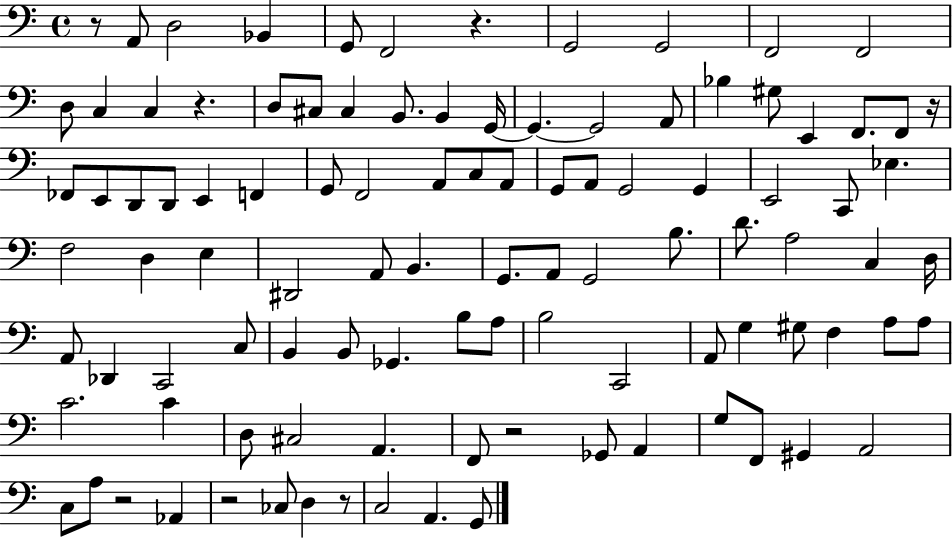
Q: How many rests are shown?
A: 8